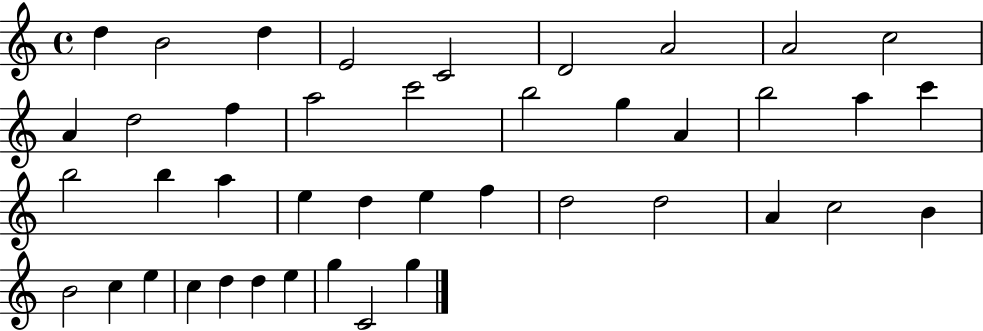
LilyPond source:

{
  \clef treble
  \time 4/4
  \defaultTimeSignature
  \key c \major
  d''4 b'2 d''4 | e'2 c'2 | d'2 a'2 | a'2 c''2 | \break a'4 d''2 f''4 | a''2 c'''2 | b''2 g''4 a'4 | b''2 a''4 c'''4 | \break b''2 b''4 a''4 | e''4 d''4 e''4 f''4 | d''2 d''2 | a'4 c''2 b'4 | \break b'2 c''4 e''4 | c''4 d''4 d''4 e''4 | g''4 c'2 g''4 | \bar "|."
}